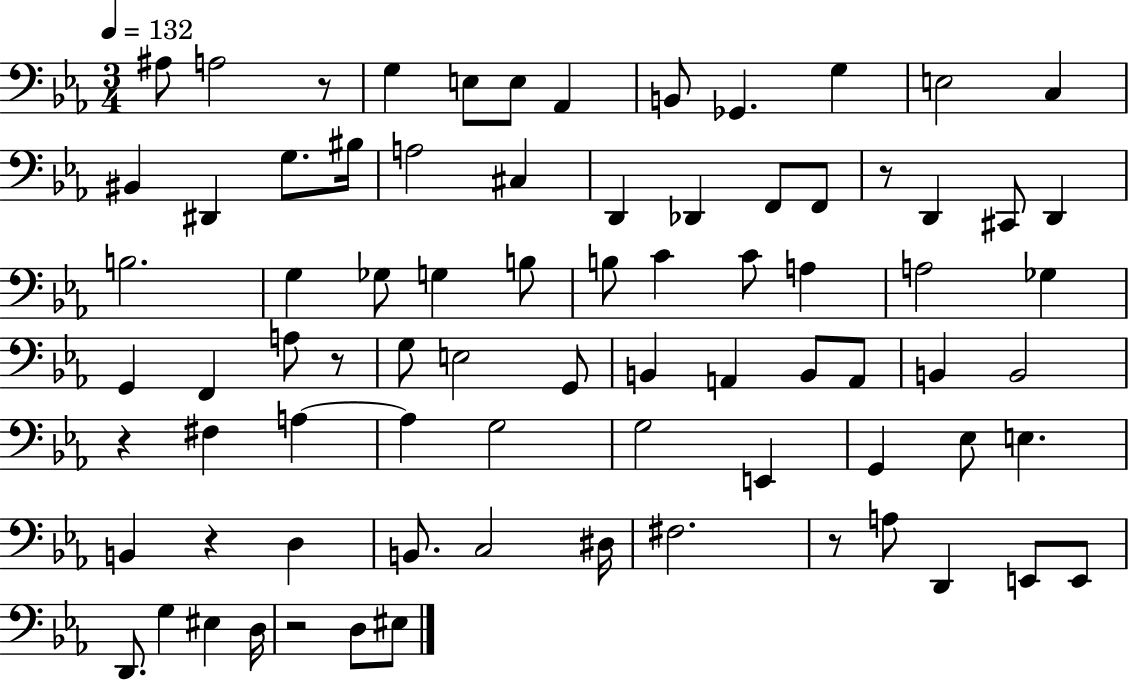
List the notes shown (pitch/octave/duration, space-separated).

A#3/e A3/h R/e G3/q E3/e E3/e Ab2/q B2/e Gb2/q. G3/q E3/h C3/q B#2/q D#2/q G3/e. B#3/s A3/h C#3/q D2/q Db2/q F2/e F2/e R/e D2/q C#2/e D2/q B3/h. G3/q Gb3/e G3/q B3/e B3/e C4/q C4/e A3/q A3/h Gb3/q G2/q F2/q A3/e R/e G3/e E3/h G2/e B2/q A2/q B2/e A2/e B2/q B2/h R/q F#3/q A3/q A3/q G3/h G3/h E2/q G2/q Eb3/e E3/q. B2/q R/q D3/q B2/e. C3/h D#3/s F#3/h. R/e A3/e D2/q E2/e E2/e D2/e. G3/q E#3/q D3/s R/h D3/e E#3/e